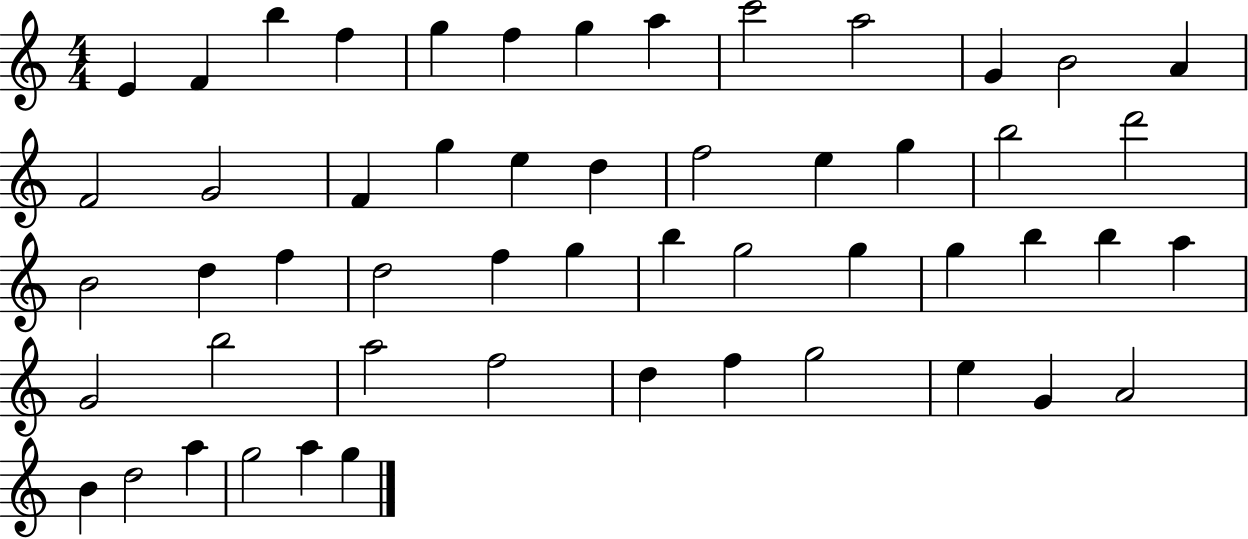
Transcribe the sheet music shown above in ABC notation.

X:1
T:
M:4/4
L:1/8
K:C
E2 F2 b2 f2 | g2 f2 g2 a2 | c'4 a4 | G2 B4 A2 |
F4 G4 | F2 g2 e2 d2 | f4 e2 g2 | b4 d'4 |
B4 d2 f2 | d4 f2 g2 | b2 g4 g2 | g2 b2 b2 a2 |
G4 b4 | a4 f4 | d2 f2 g4 | e2 G2 A4 |
B2 d4 a2 | g4 a2 g2 |]